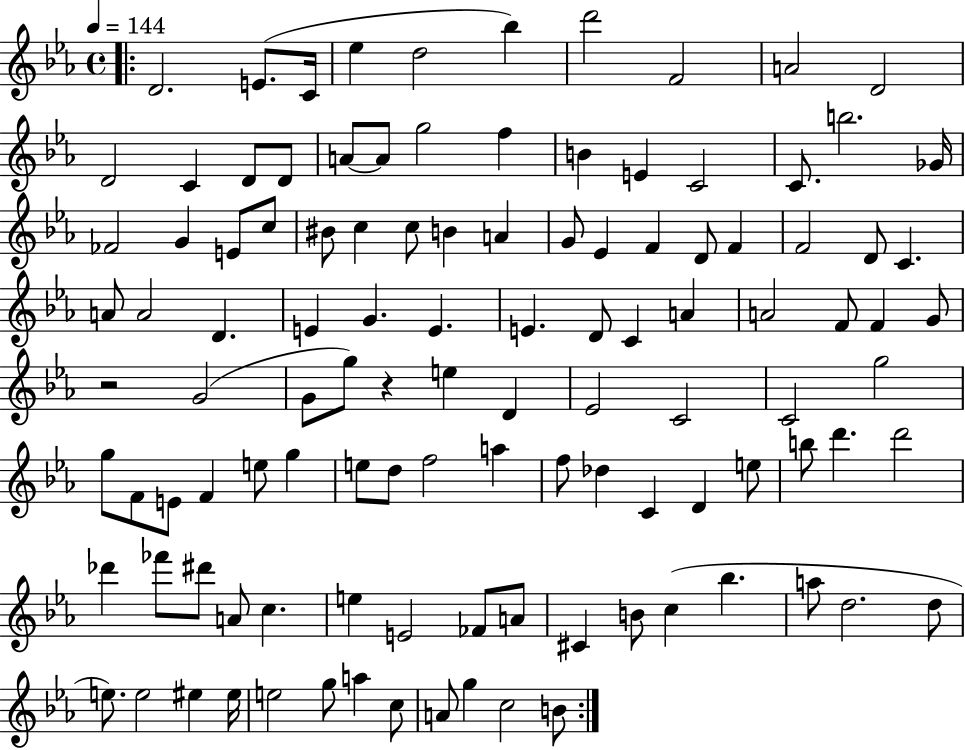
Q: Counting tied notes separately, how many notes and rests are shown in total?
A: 112